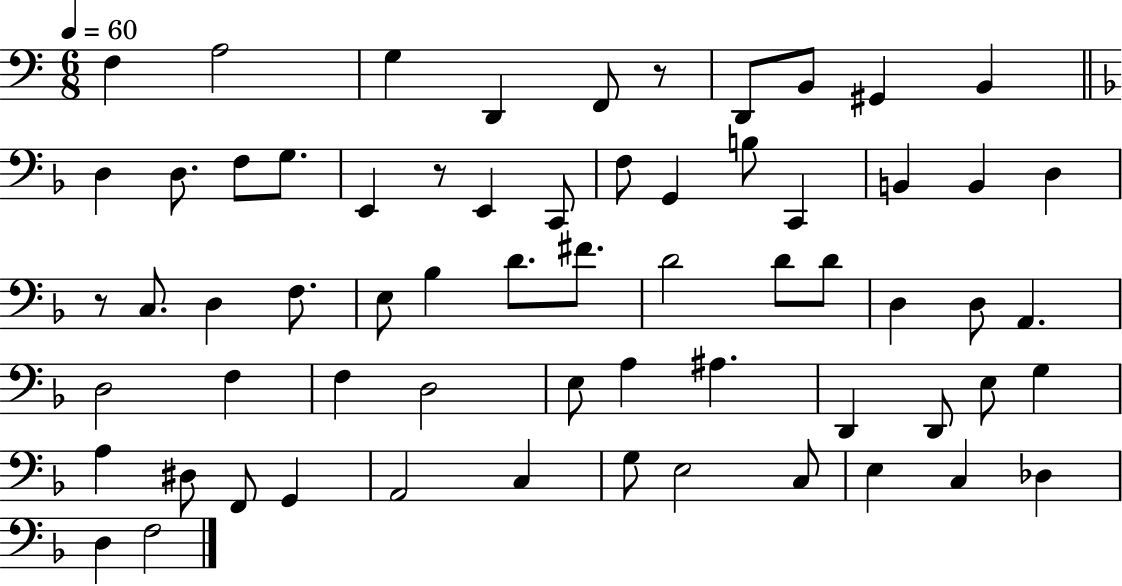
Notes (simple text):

F3/q A3/h G3/q D2/q F2/e R/e D2/e B2/e G#2/q B2/q D3/q D3/e. F3/e G3/e. E2/q R/e E2/q C2/e F3/e G2/q B3/e C2/q B2/q B2/q D3/q R/e C3/e. D3/q F3/e. E3/e Bb3/q D4/e. F#4/e. D4/h D4/e D4/e D3/q D3/e A2/q. D3/h F3/q F3/q D3/h E3/e A3/q A#3/q. D2/q D2/e E3/e G3/q A3/q D#3/e F2/e G2/q A2/h C3/q G3/e E3/h C3/e E3/q C3/q Db3/q D3/q F3/h